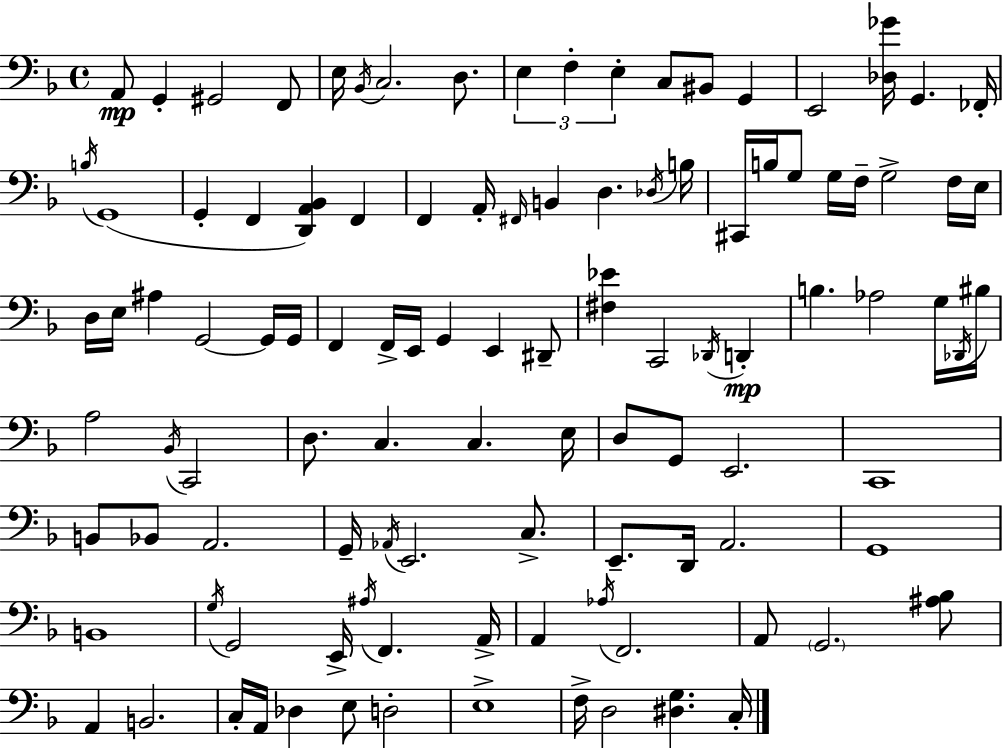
A2/e G2/q G#2/h F2/e E3/s {Bb2/s} C3/h. D3/e. 3(E3/q F3/q E3/q) C3/e B#2/e G2/q E2/h [Db3,Gb4]/s G2/q. Fb2/s {B3/s} G2/w G2/q F2/q [D2,A2,Bb2]/q F2/q F2/q A2/s {F#2/s} B2/q D3/q. {Db3/s} B3/s C#2/s B3/s G3/e G3/s F3/s G3/h F3/s E3/s D3/s E3/s A#3/q G2/h G2/s G2/s F2/q F2/s E2/s G2/q E2/q D#2/e [F#3,Eb4]/q C2/h {Db2/s} D2/q B3/q. Ab3/h G3/s {Db2/s} B#3/s A3/h {Bb2/s} C2/h D3/e. C3/q. C3/q. E3/s D3/e G2/e E2/h. C2/w B2/e Bb2/e A2/h. G2/s {Ab2/s} E2/h. C3/e. E2/e. D2/s A2/h. G2/w B2/w {G3/s} G2/h E2/s {A#3/s} F2/q. A2/s A2/q {Ab3/s} F2/h. A2/e G2/h. [A#3,Bb3]/e A2/q B2/h. C3/s A2/s Db3/q E3/e D3/h E3/w F3/s D3/h [D#3,G3]/q. C3/s